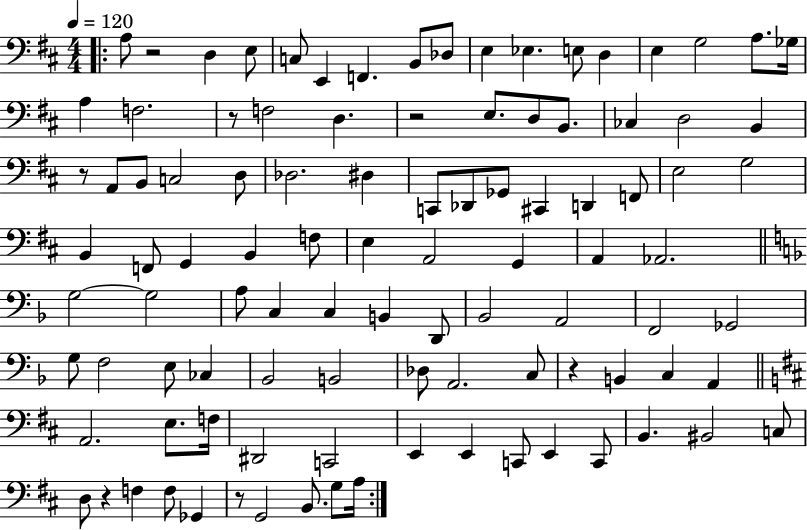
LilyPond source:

{
  \clef bass
  \numericTimeSignature
  \time 4/4
  \key d \major
  \tempo 4 = 120
  \repeat volta 2 { \bar ".|:" a8 r2 d4 e8 | c8 e,4 f,4. b,8 des8 | e4 ees4. e8 d4 | e4 g2 a8. ges16 | \break a4 f2. | r8 f2 d4. | r2 e8. d8 b,8. | ces4 d2 b,4 | \break r8 a,8 b,8 c2 d8 | des2. dis4 | c,8 des,8 ges,8 cis,4 d,4 f,8 | e2 g2 | \break b,4 f,8 g,4 b,4 f8 | e4 a,2 g,4 | a,4 aes,2. | \bar "||" \break \key f \major g2~ g2 | a8 c4 c4 b,4 d,8 | bes,2 a,2 | f,2 ges,2 | \break g8 f2 e8 ces4 | bes,2 b,2 | des8 a,2. c8 | r4 b,4 c4 a,4 | \break \bar "||" \break \key d \major a,2. e8. f16 | dis,2 c,2 | e,4 e,4 c,8 e,4 c,8 | b,4. bis,2 c8 | \break d8 r4 f4 f8 ges,4 | r8 g,2 b,8. g8 a16 | }
}